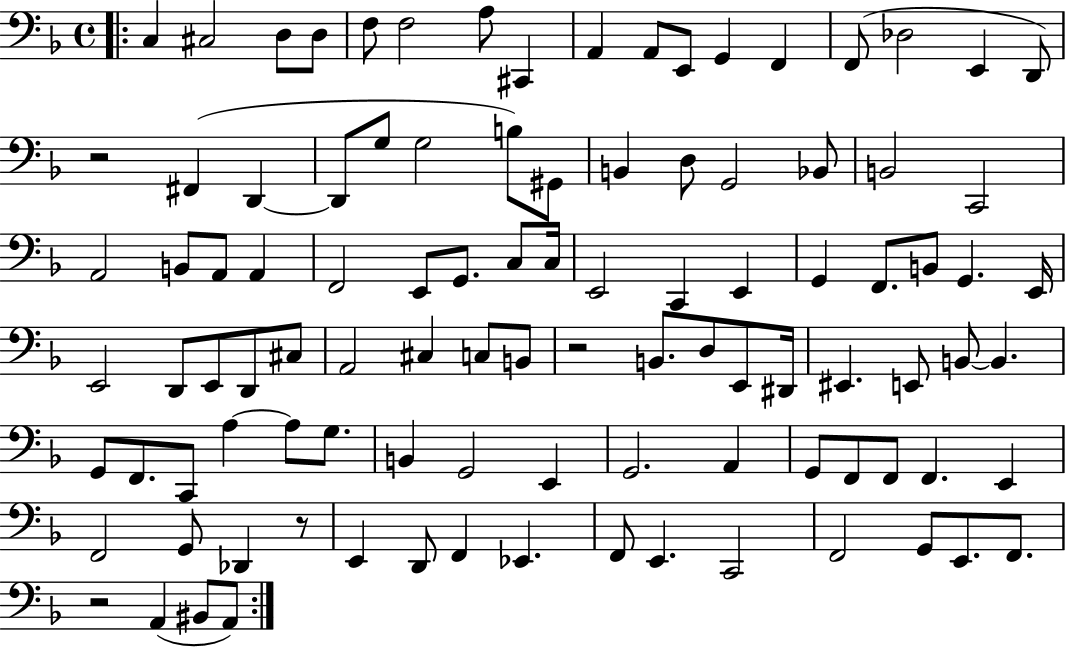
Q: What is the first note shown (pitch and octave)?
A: C3